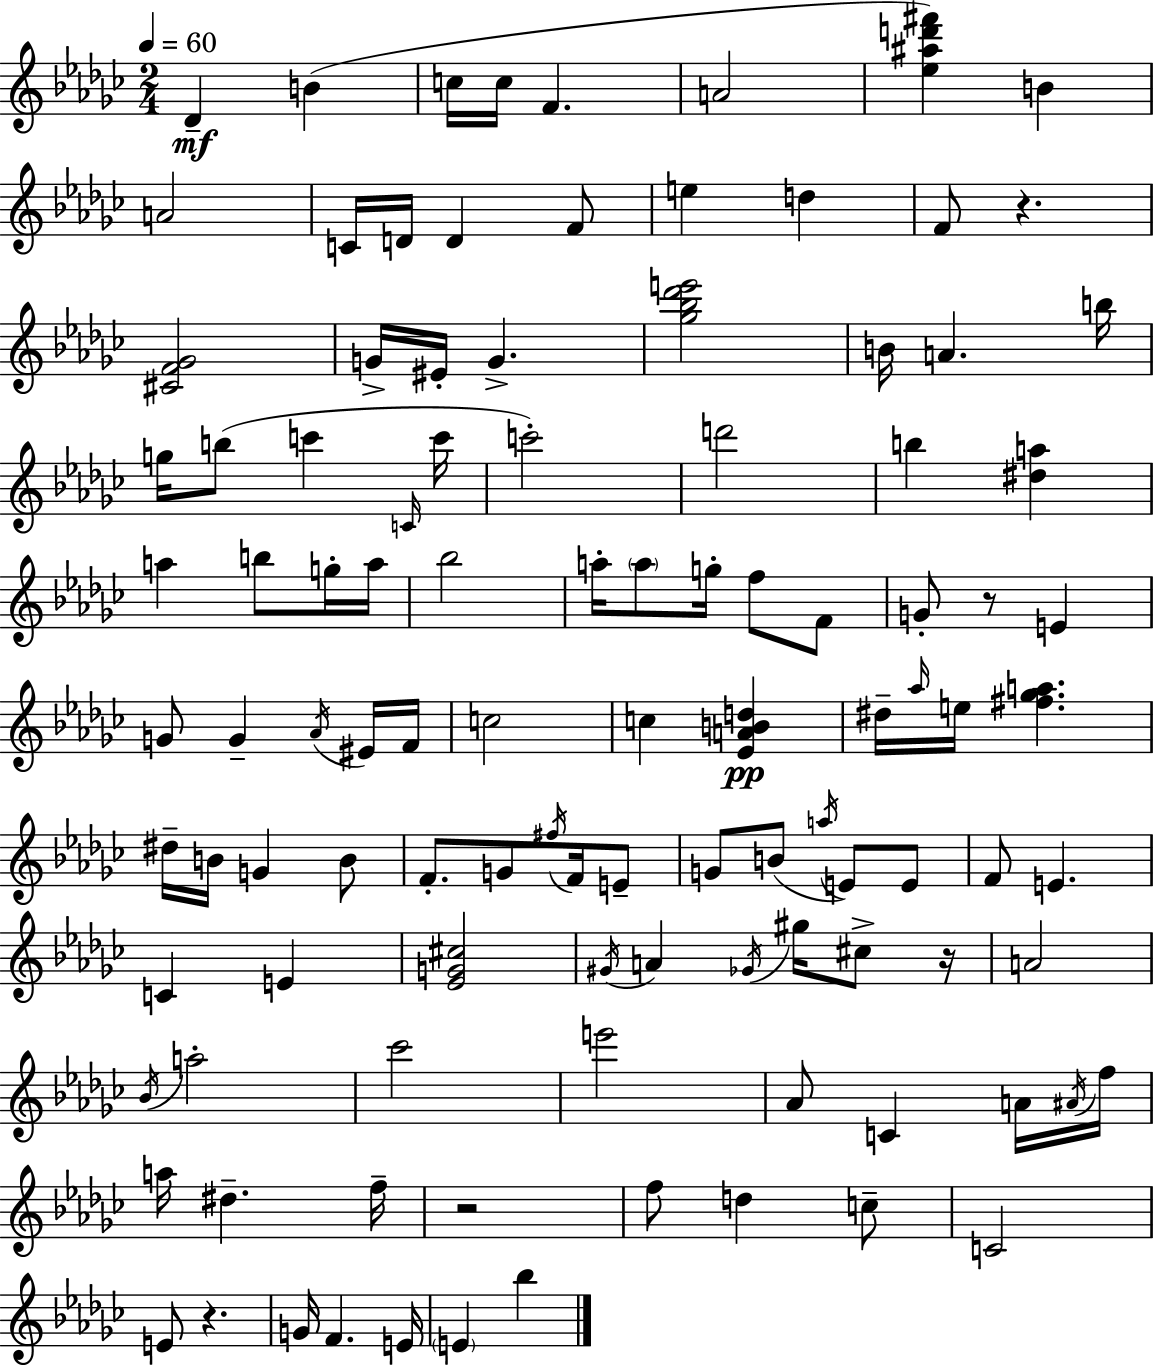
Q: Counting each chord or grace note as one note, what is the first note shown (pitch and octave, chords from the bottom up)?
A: Db4